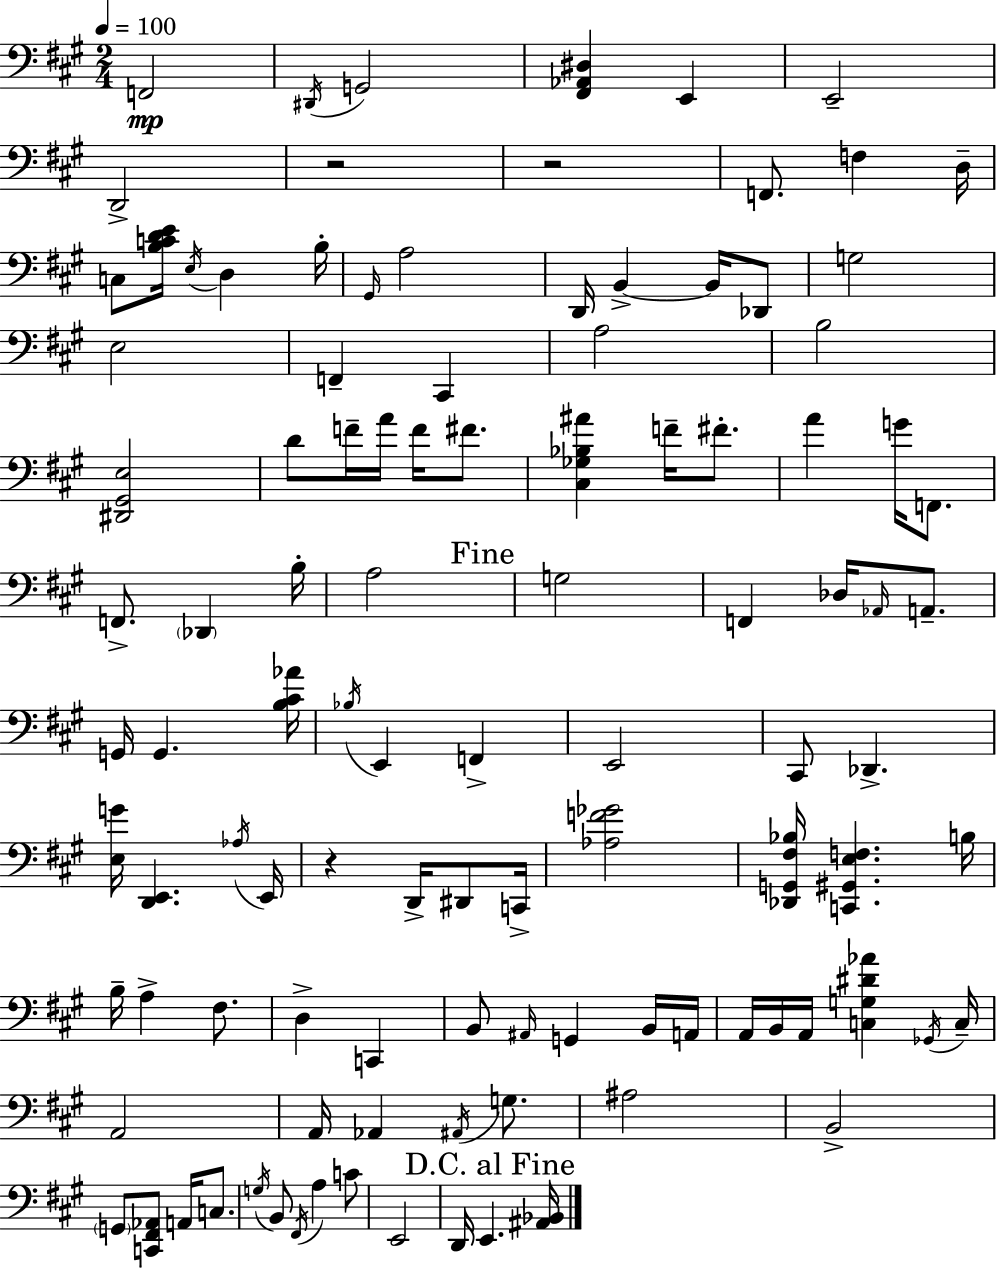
X:1
T:
M:2/4
L:1/8
Q:1/4=100
K:A clef=bass
!mp!=F,,4 | {/^D,,/2} =G,,4 | [F,,_A,,^D,]2 E,,2 | !tenuto!E,,4 |
!accent!D,,4 | z4 | z4 | =F,,3/2 =F,2 !tenuto!D,/2 |
=C, [B,=CDE]/2 {/E,/2} D,2 .B,/2 | {G,,/2} A,4 | D,,/2 !accent!B,,2- B,,/2 _D,, | =G,4 |
E,4 | !tenuto!=F,,2 C,,2 | A,4 | B,4 |
[^D,,G,,E,]4 | D !tenuto!=F/2 A/2 =F/2 ^F3/2 | [C,_G,_B,^A]2 !tenuto!=F/2 .^F3/2 | A2 =G/2 =F,,3/2 |
!accent!=F,,3/2 _D,,2 .B,/2 | A,4 "^Fine"| =G,4 | =F,,2 _D,/2 {_A,,/2} !tenuto!=A,,3/2 |
=G,,/2 =G,,3 [B,C_A]/2 | {/_B,/2} E,,2 !accent!=F,,2 | E,,4 | C,, !accent!_D,,3 |
[E,=G]/2 [D,,E,,]3 {/_A,/2} E,,/2 | z2 !accent!D,,/2 ^D,, !accent!=C,,/2 | [_A,=F_G]4 | [_D,,=G,,F,_B,]/2 [=C,,^G,,E,=F,]3 =B,/2 |
!tenuto!B,/2 !accent!A,2 F,3/2 | !accent!D,2 =C,,2 | B,, {^A,,/2} =G,,2 B,,/2 =A,,/2 | A,,/2 B,,/2 A,,/2 [=C,=G,^D_A]2 {/_G,,/2} !tenuto!=C,/2 |
A,,4 | A,,/2 _A,,2 {/^A,,/2} =G,3/2 | ^A,4 | !accent!B,,4 |
=G,, [=C,,F,,_A,,] =A,,/2 =C,3/2 | {/=G,/2} B,, {/F,,/2} A,2 =C | E,,4 | D,,/2 E,,3 [^A,,_B,,]/2 "^D.C. al Fine"|]